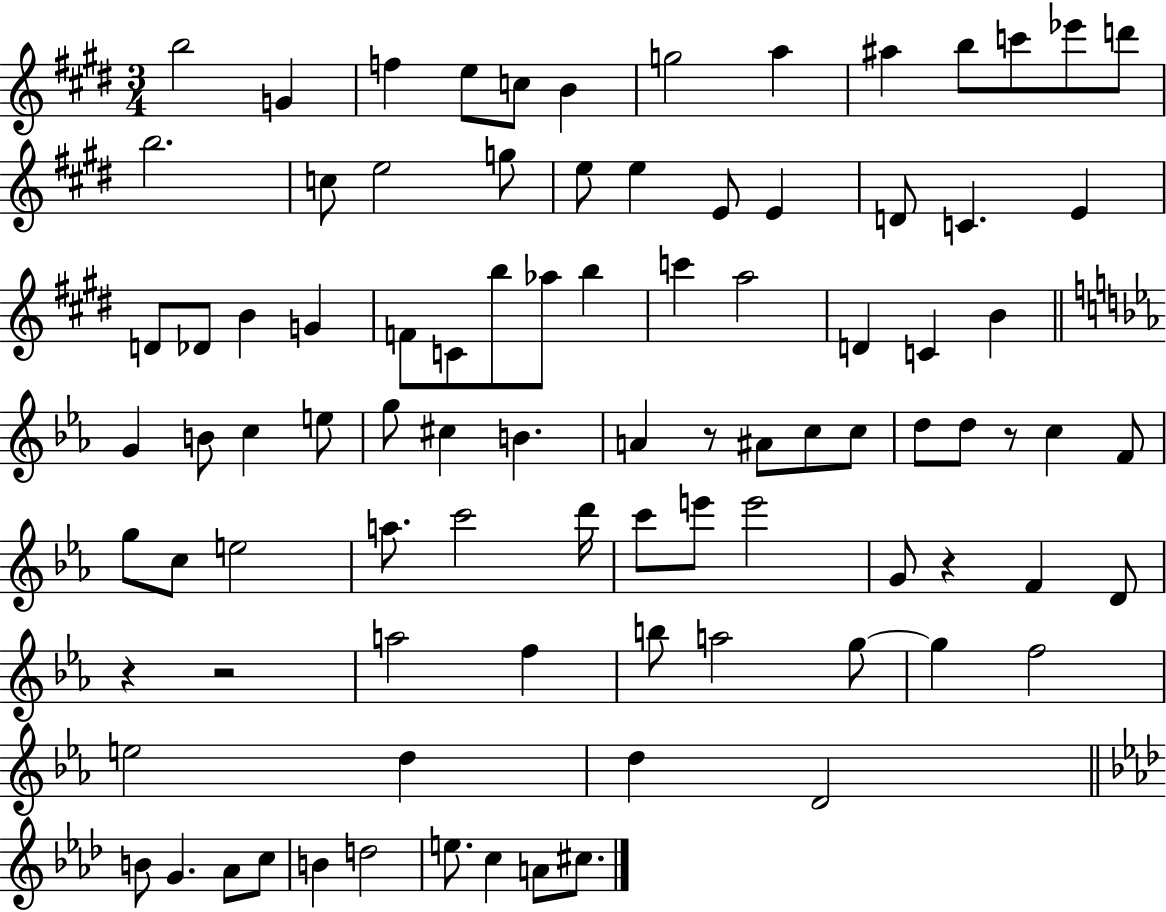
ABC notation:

X:1
T:
M:3/4
L:1/8
K:E
b4 =G2 | =f2 e =c B2 | =g4 a2 | ^a2 b =c' _e' =d' |
b6 | =c e4 =g | e e2 E E2 | =D =C3 E2 |
=D _D B2 =G2 | =F =C b _a b2 | =c'2 a4 | =D2 =C2 B2 ||
K:Cm
G2 =B c2 =e | g ^c2 =B3 | =A2 z ^A c c | d d z c2 F |
g c =e4 | =a3/2 c'4 d'/2 | c' =e' =e'4 | G z2 F2 D |
z2 z4 | =a4 f2 | =b =a4 g- | g2 f4 |
=e4 d2 | d2 D4 ||
K:Ab
=B G3 A c | =B2 =d4 | =e3/2 c2 =A ^c3/2 |]